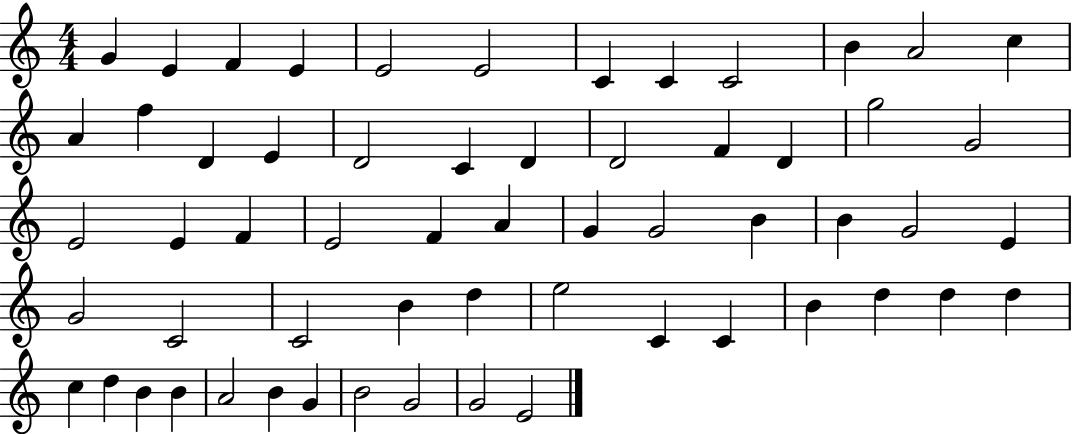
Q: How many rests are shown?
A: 0